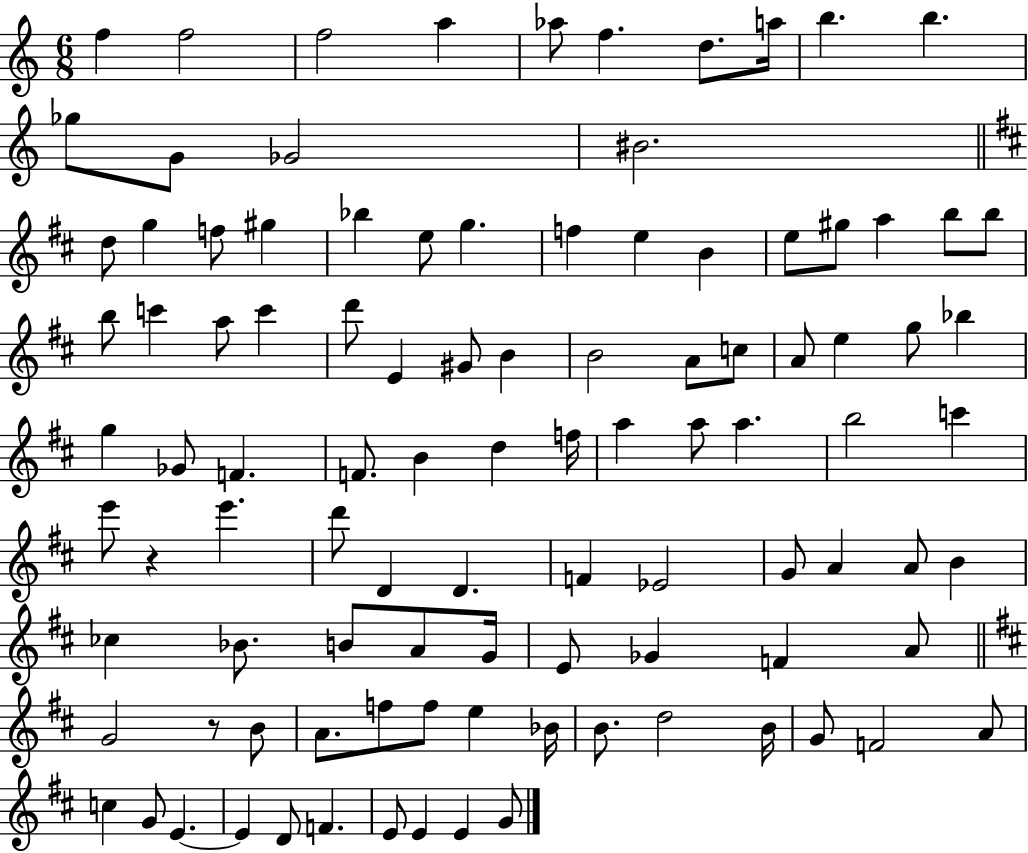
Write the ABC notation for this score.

X:1
T:
M:6/8
L:1/8
K:C
f2 f4 | f4 a2 | _a f3 d3/2 =a/2 | b3 b3 |
_g =G _G4 | ^B6 ||
K:D
d g2 =f ^g2 | _b2 e g3 | =f2 e2 B2 | e ^g a2 b b |
b =c'2 a =c'2 | d' E2 ^G B2 | B4 A =c | A e2 g _b2 |
g2 _G =F3 | =F3/2 B2 d2 =f/2 | a2 a a3 | b4 =c'2 |
e' z2 e'3 | d' D2 D3 | =F2 _E4 | G A2 A B2 |
_c2 _B3/2 =B A G/2 | E _G2 =F2 A ||
K:D
G4 z B | A3/2 =f =f e2 _B/2 | B3/2 d4 B/2 | G =F4 A |
=c2 G E3- | E2 D =F3 | E E2 E2 G |]